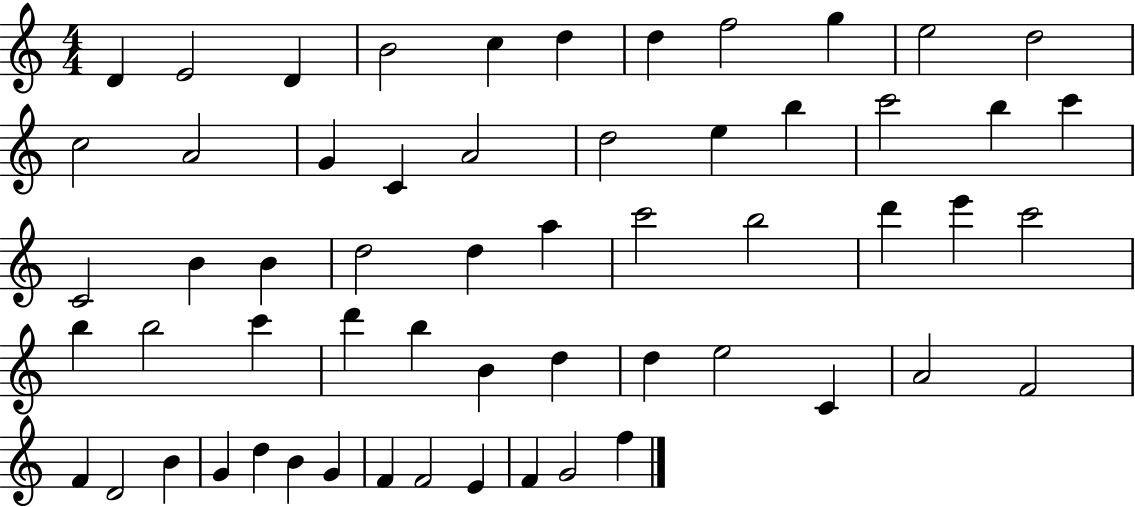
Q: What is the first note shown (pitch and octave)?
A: D4